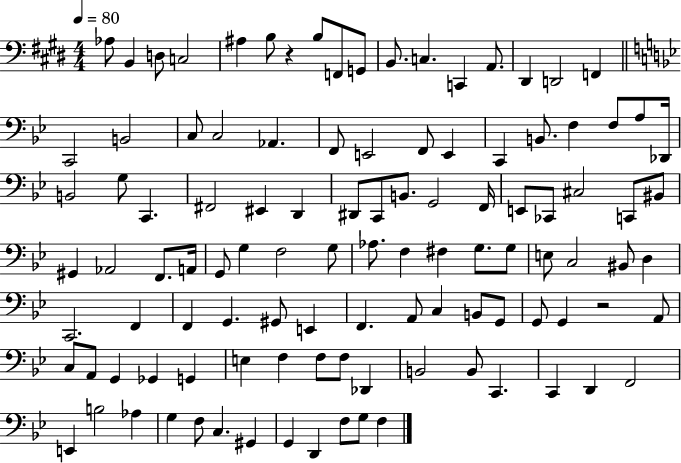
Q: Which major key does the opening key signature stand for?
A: E major